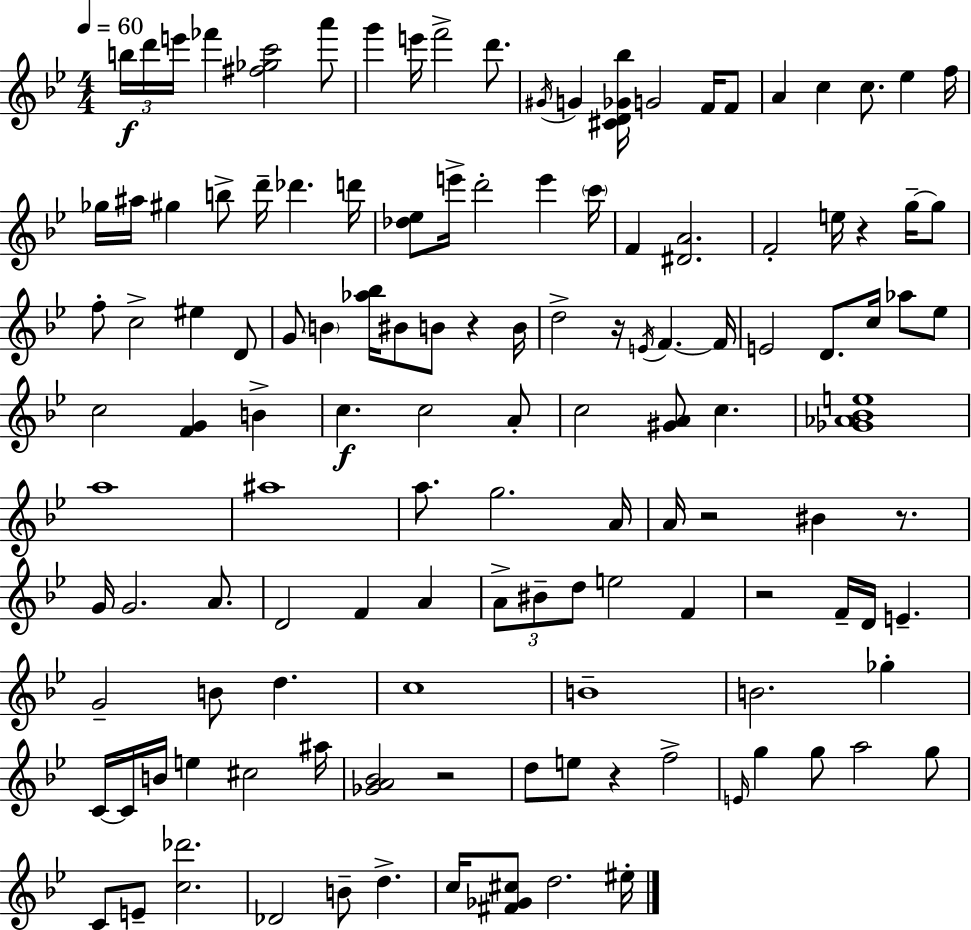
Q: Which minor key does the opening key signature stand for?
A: G minor